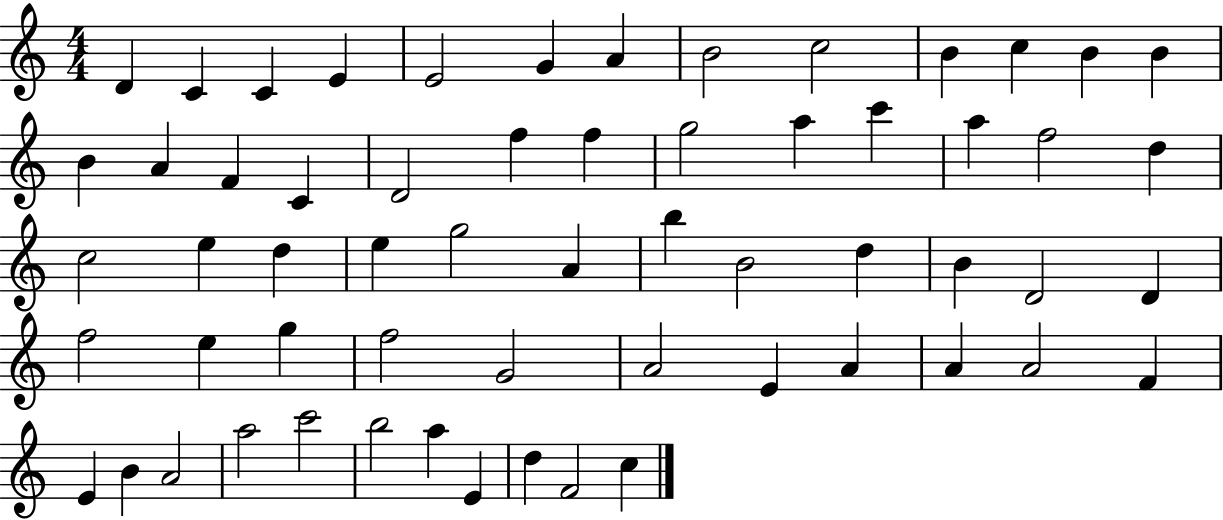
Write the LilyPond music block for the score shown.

{
  \clef treble
  \numericTimeSignature
  \time 4/4
  \key c \major
  d'4 c'4 c'4 e'4 | e'2 g'4 a'4 | b'2 c''2 | b'4 c''4 b'4 b'4 | \break b'4 a'4 f'4 c'4 | d'2 f''4 f''4 | g''2 a''4 c'''4 | a''4 f''2 d''4 | \break c''2 e''4 d''4 | e''4 g''2 a'4 | b''4 b'2 d''4 | b'4 d'2 d'4 | \break f''2 e''4 g''4 | f''2 g'2 | a'2 e'4 a'4 | a'4 a'2 f'4 | \break e'4 b'4 a'2 | a''2 c'''2 | b''2 a''4 e'4 | d''4 f'2 c''4 | \break \bar "|."
}